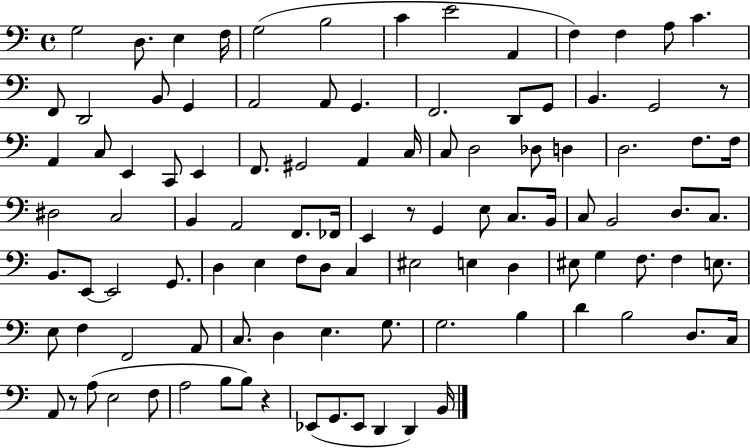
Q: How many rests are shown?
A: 4